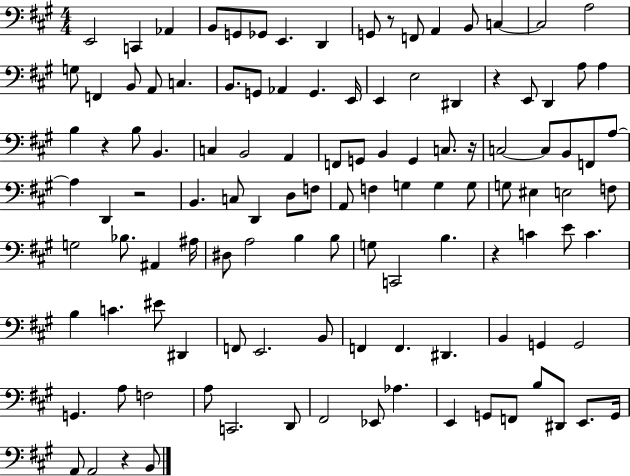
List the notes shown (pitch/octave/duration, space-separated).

E2/h C2/q Ab2/q B2/e G2/e Gb2/e E2/q. D2/q G2/e R/e F2/e A2/q B2/e C3/q C3/h A3/h G3/e F2/q B2/e A2/e C3/q. B2/e. G2/e Ab2/q G2/q. E2/s E2/q E3/h D#2/q R/q E2/e D2/q A3/e A3/q B3/q R/q B3/e B2/q. C3/q B2/h A2/q F2/e G2/e B2/q G2/q C3/e. R/s C3/h C3/e B2/e F2/e A3/e A3/q D2/q R/h B2/q. C3/e D2/q D3/e F3/e A2/e F3/q G3/q G3/q G3/e G3/e E#3/q E3/h F3/e G3/h Bb3/e. A#2/q A#3/s D#3/e A3/h B3/q B3/e G3/e C2/h B3/q. R/q C4/q E4/e C4/q. B3/q C4/q. E#4/e D#2/q F2/e E2/h. B2/e F2/q F2/q. D#2/q. B2/q G2/q G2/h G2/q. A3/e F3/h A3/e C2/h. D2/e F#2/h Eb2/e Ab3/q. E2/q G2/e F2/e B3/e D#2/e E2/e. G2/s A2/e A2/h R/q B2/e